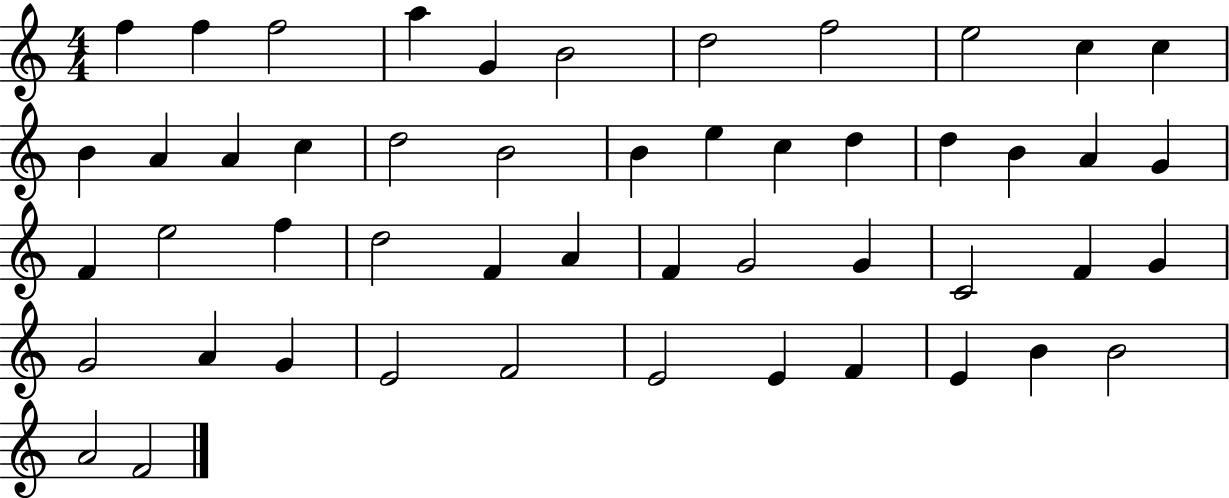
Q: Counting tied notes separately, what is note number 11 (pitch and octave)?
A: C5